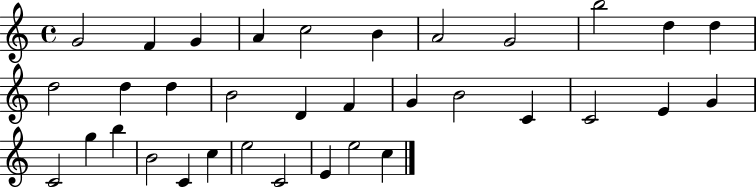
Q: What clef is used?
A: treble